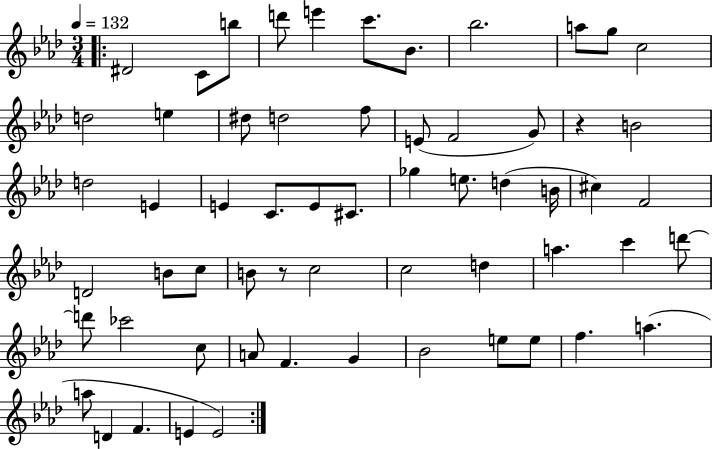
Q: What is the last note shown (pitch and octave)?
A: E4